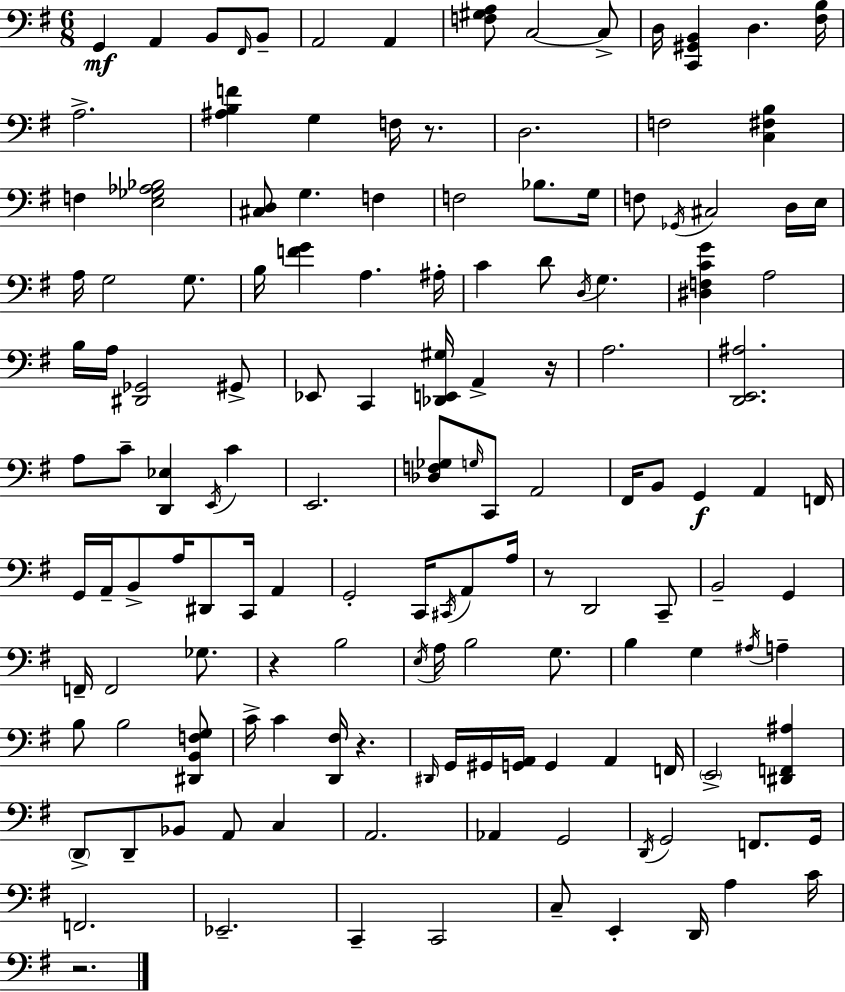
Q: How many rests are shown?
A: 6